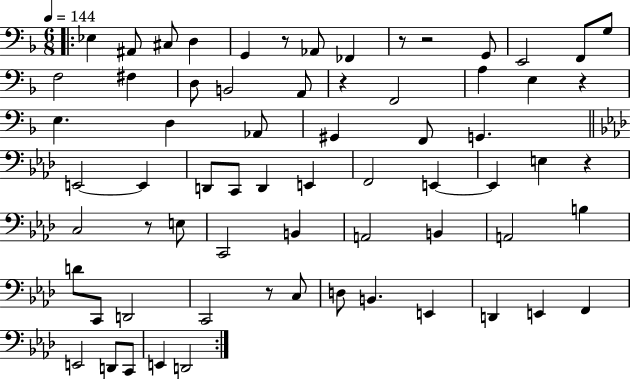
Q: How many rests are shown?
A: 8